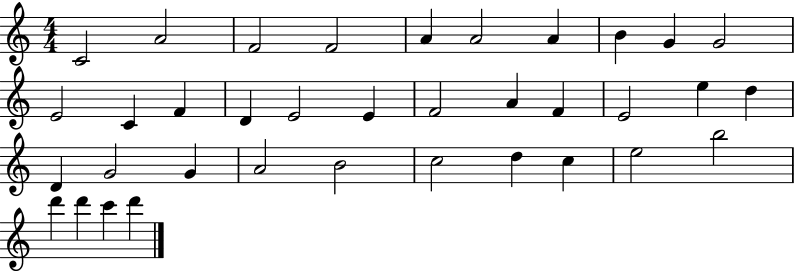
C4/h A4/h F4/h F4/h A4/q A4/h A4/q B4/q G4/q G4/h E4/h C4/q F4/q D4/q E4/h E4/q F4/h A4/q F4/q E4/h E5/q D5/q D4/q G4/h G4/q A4/h B4/h C5/h D5/q C5/q E5/h B5/h D6/q D6/q C6/q D6/q